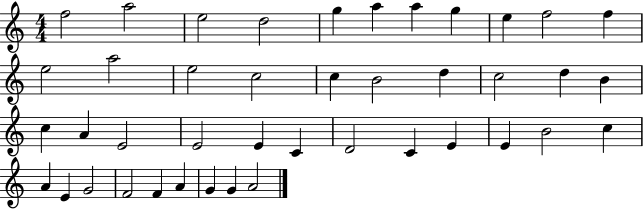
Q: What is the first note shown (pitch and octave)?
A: F5